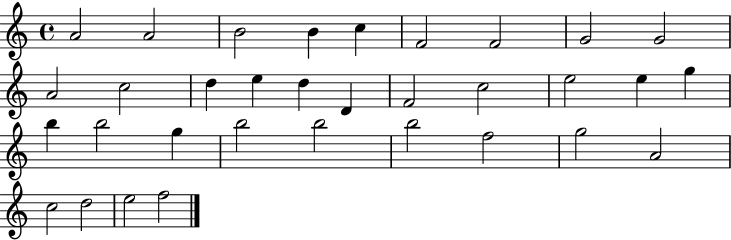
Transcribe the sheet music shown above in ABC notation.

X:1
T:
M:C
L:1/8
K:C
A4 A4 | B4 B2 c2 | F4 F4 | G4 G4 |
A4 c4 | d2 e2 d2 D2 | F4 c4 | e4 e2 g2 |
b2 b4 g2 | b4 b4 | b4 f4 | g4 A4 |
c4 d4 | e4 f4 |]